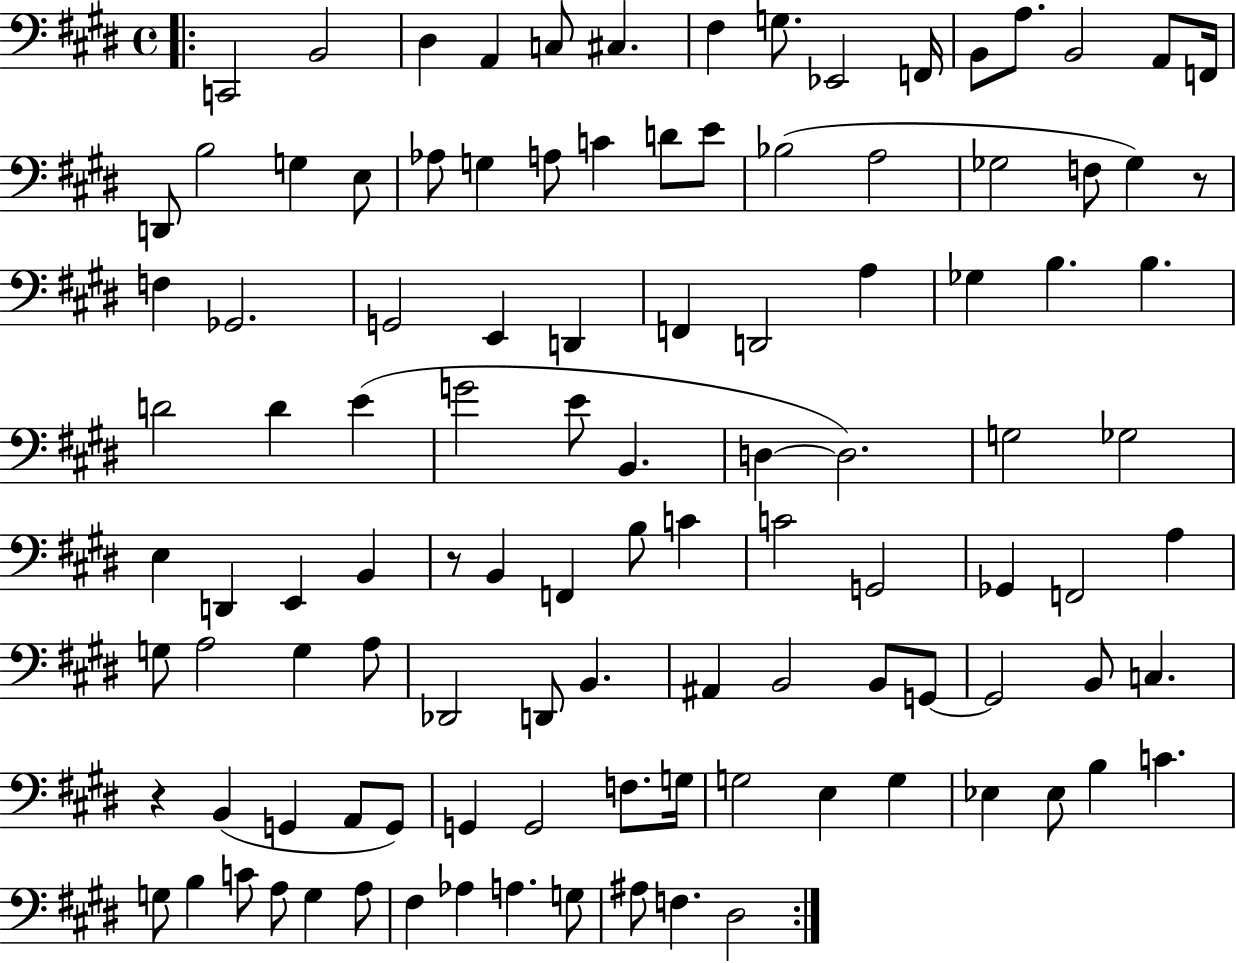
{
  \clef bass
  \time 4/4
  \defaultTimeSignature
  \key e \major
  \repeat volta 2 { \bar ".|:" c,2 b,2 | dis4 a,4 c8 cis4. | fis4 g8. ees,2 f,16 | b,8 a8. b,2 a,8 f,16 | \break d,8 b2 g4 e8 | aes8 g4 a8 c'4 d'8 e'8 | bes2( a2 | ges2 f8 ges4) r8 | \break f4 ges,2. | g,2 e,4 d,4 | f,4 d,2 a4 | ges4 b4. b4. | \break d'2 d'4 e'4( | g'2 e'8 b,4. | d4~ d2.) | g2 ges2 | \break e4 d,4 e,4 b,4 | r8 b,4 f,4 b8 c'4 | c'2 g,2 | ges,4 f,2 a4 | \break g8 a2 g4 a8 | des,2 d,8 b,4. | ais,4 b,2 b,8 g,8~ | g,2 b,8 c4. | \break r4 b,4( g,4 a,8 g,8) | g,4 g,2 f8. g16 | g2 e4 g4 | ees4 ees8 b4 c'4. | \break g8 b4 c'8 a8 g4 a8 | fis4 aes4 a4. g8 | ais8 f4. dis2 | }
}